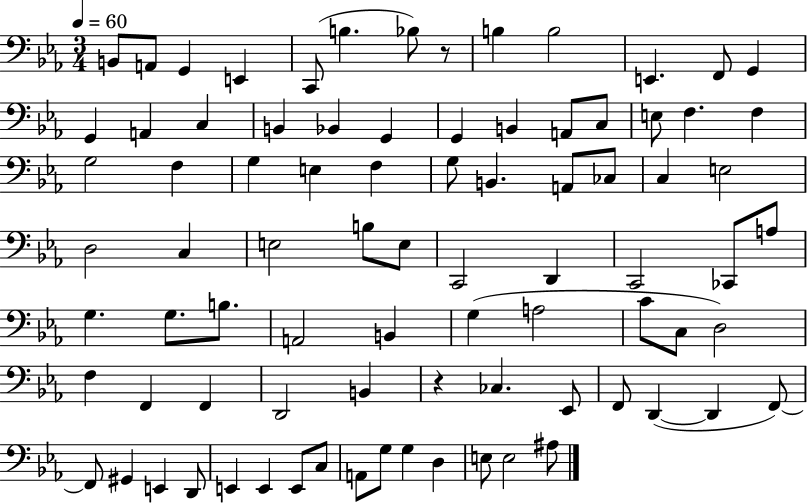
{
  \clef bass
  \numericTimeSignature
  \time 3/4
  \key ees \major
  \tempo 4 = 60
  b,8 a,8 g,4 e,4 | c,8( b4. bes8) r8 | b4 b2 | e,4. f,8 g,4 | \break g,4 a,4 c4 | b,4 bes,4 g,4 | g,4 b,4 a,8 c8 | e8 f4. f4 | \break g2 f4 | g4 e4 f4 | g8 b,4. a,8 ces8 | c4 e2 | \break d2 c4 | e2 b8 e8 | c,2 d,4 | c,2 ces,8 a8 | \break g4. g8. b8. | a,2 b,4 | g4( a2 | c'8 c8 d2) | \break f4 f,4 f,4 | d,2 b,4 | r4 ces4. ees,8 | f,8 d,4~( d,4 f,8~) | \break f,8 gis,4 e,4 d,8 | e,4 e,4 e,8 c8 | a,8 g8 g4 d4 | e8 e2 ais8 | \break \bar "|."
}